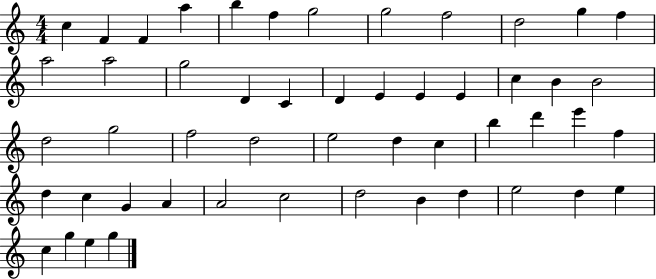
C5/q F4/q F4/q A5/q B5/q F5/q G5/h G5/h F5/h D5/h G5/q F5/q A5/h A5/h G5/h D4/q C4/q D4/q E4/q E4/q E4/q C5/q B4/q B4/h D5/h G5/h F5/h D5/h E5/h D5/q C5/q B5/q D6/q E6/q F5/q D5/q C5/q G4/q A4/q A4/h C5/h D5/h B4/q D5/q E5/h D5/q E5/q C5/q G5/q E5/q G5/q